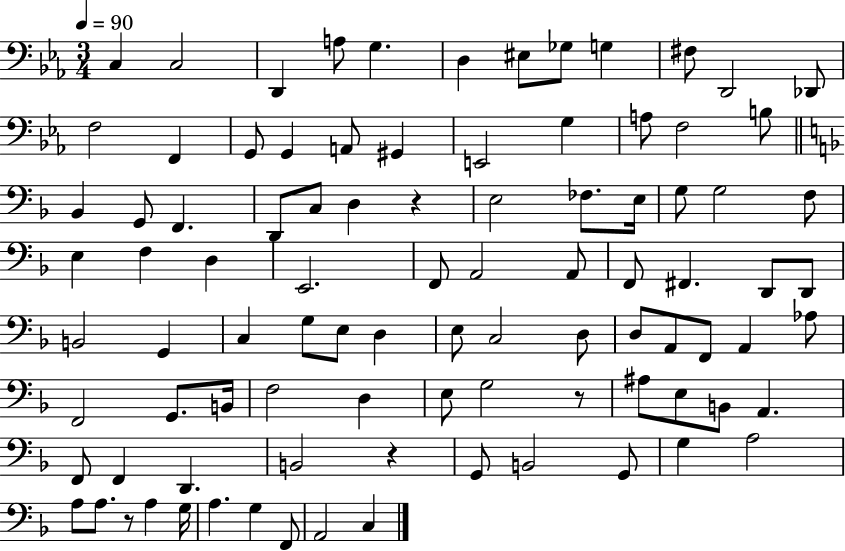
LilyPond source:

{
  \clef bass
  \numericTimeSignature
  \time 3/4
  \key ees \major
  \tempo 4 = 90
  c4 c2 | d,4 a8 g4. | d4 eis8 ges8 g4 | fis8 d,2 des,8 | \break f2 f,4 | g,8 g,4 a,8 gis,4 | e,2 g4 | a8 f2 b8 | \break \bar "||" \break \key f \major bes,4 g,8 f,4. | d,8 c8 d4 r4 | e2 fes8. e16 | g8 g2 f8 | \break e4 f4 d4 | e,2. | f,8 a,2 a,8 | f,8 fis,4. d,8 d,8 | \break b,2 g,4 | c4 g8 e8 d4 | e8 c2 d8 | d8 a,8 f,8 a,4 aes8 | \break f,2 g,8. b,16 | f2 d4 | e8 g2 r8 | ais8 e8 b,8 a,4. | \break f,8 f,4 d,4. | b,2 r4 | g,8 b,2 g,8 | g4 a2 | \break a8 a8. r8 a4 g16 | a4. g4 f,8 | a,2 c4 | \bar "|."
}